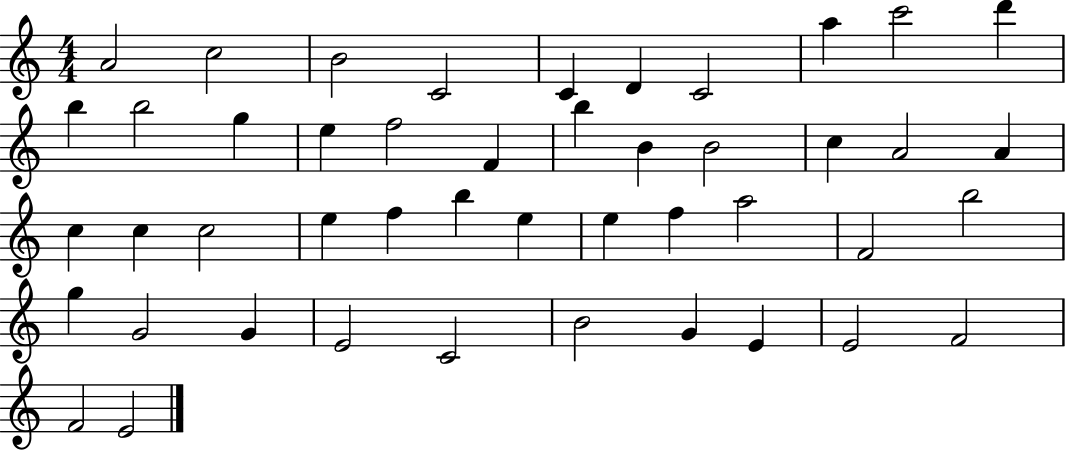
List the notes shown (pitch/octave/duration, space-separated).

A4/h C5/h B4/h C4/h C4/q D4/q C4/h A5/q C6/h D6/q B5/q B5/h G5/q E5/q F5/h F4/q B5/q B4/q B4/h C5/q A4/h A4/q C5/q C5/q C5/h E5/q F5/q B5/q E5/q E5/q F5/q A5/h F4/h B5/h G5/q G4/h G4/q E4/h C4/h B4/h G4/q E4/q E4/h F4/h F4/h E4/h